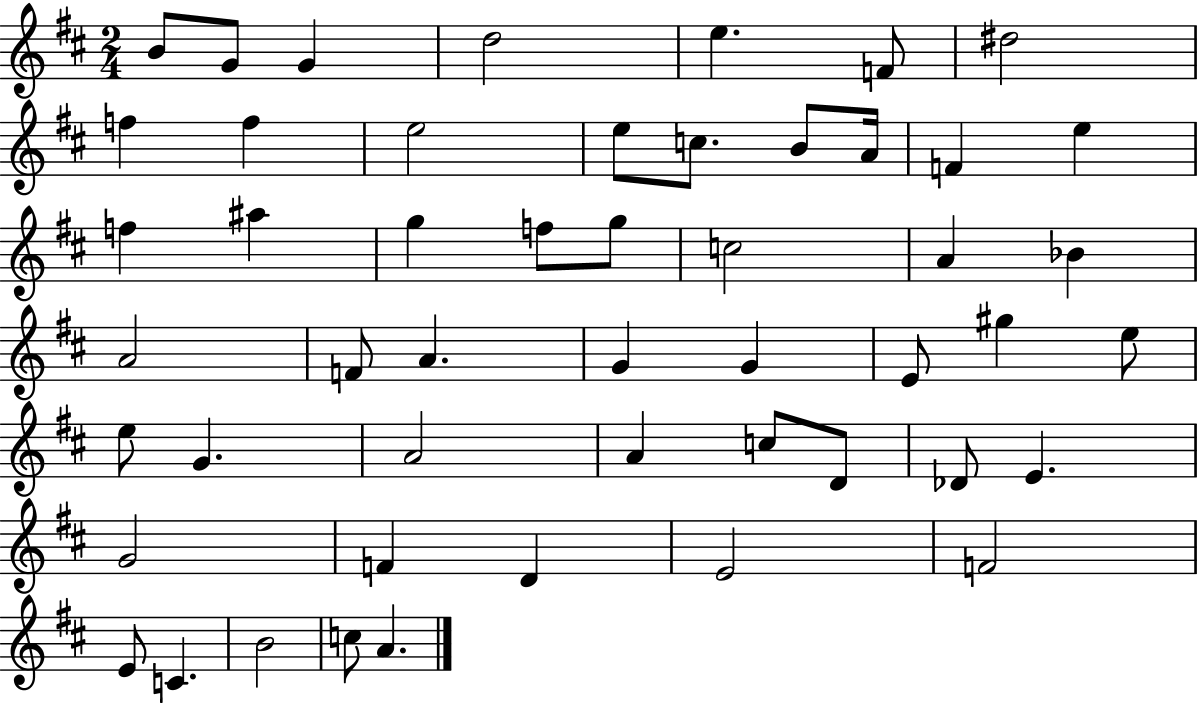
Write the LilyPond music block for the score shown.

{
  \clef treble
  \numericTimeSignature
  \time 2/4
  \key d \major
  b'8 g'8 g'4 | d''2 | e''4. f'8 | dis''2 | \break f''4 f''4 | e''2 | e''8 c''8. b'8 a'16 | f'4 e''4 | \break f''4 ais''4 | g''4 f''8 g''8 | c''2 | a'4 bes'4 | \break a'2 | f'8 a'4. | g'4 g'4 | e'8 gis''4 e''8 | \break e''8 g'4. | a'2 | a'4 c''8 d'8 | des'8 e'4. | \break g'2 | f'4 d'4 | e'2 | f'2 | \break e'8 c'4. | b'2 | c''8 a'4. | \bar "|."
}